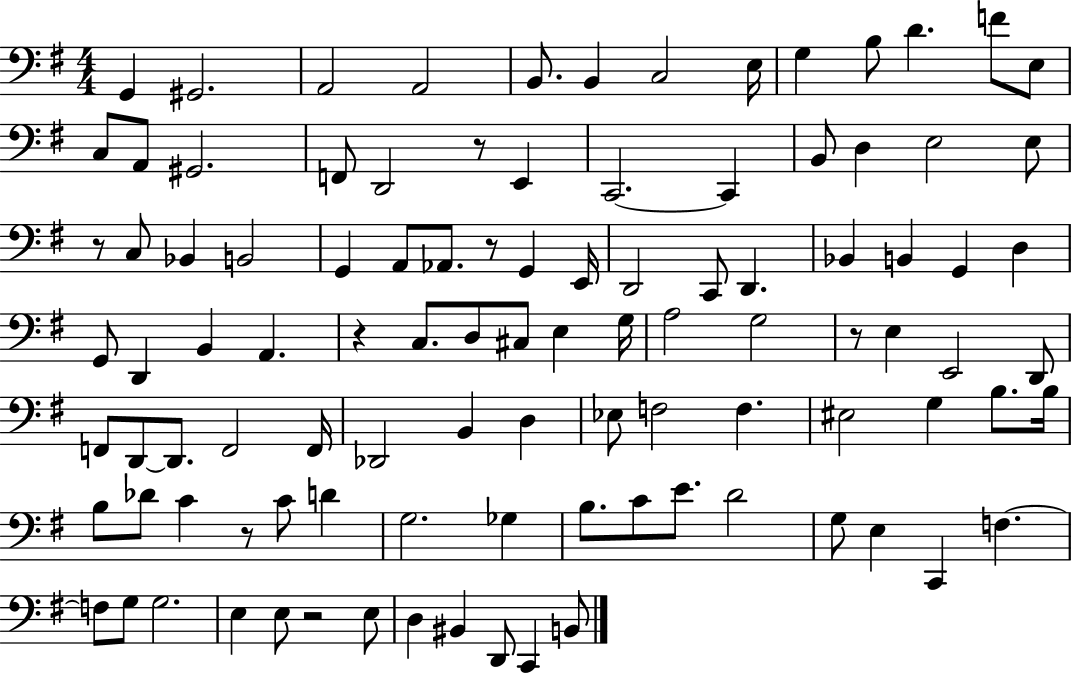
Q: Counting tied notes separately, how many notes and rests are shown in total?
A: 102